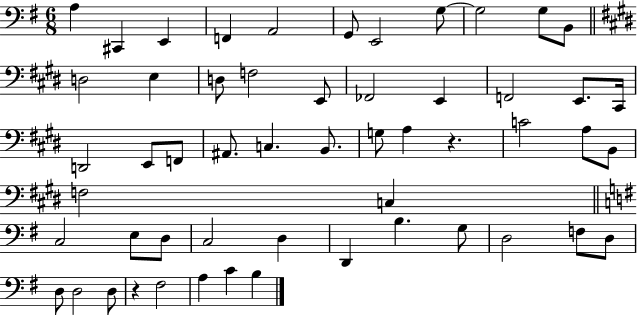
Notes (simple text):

A3/q C#2/q E2/q F2/q A2/h G2/e E2/h G3/e G3/h G3/e B2/e D3/h E3/q D3/e F3/h E2/e Fb2/h E2/q F2/h E2/e. C#2/s D2/h E2/e F2/e A#2/e. C3/q. B2/e. G3/e A3/q R/q. C4/h A3/e B2/e F3/h C3/q C3/h E3/e D3/e C3/h D3/q D2/q B3/q. G3/e D3/h F3/e D3/e D3/e D3/h D3/e R/q F#3/h A3/q C4/q B3/q